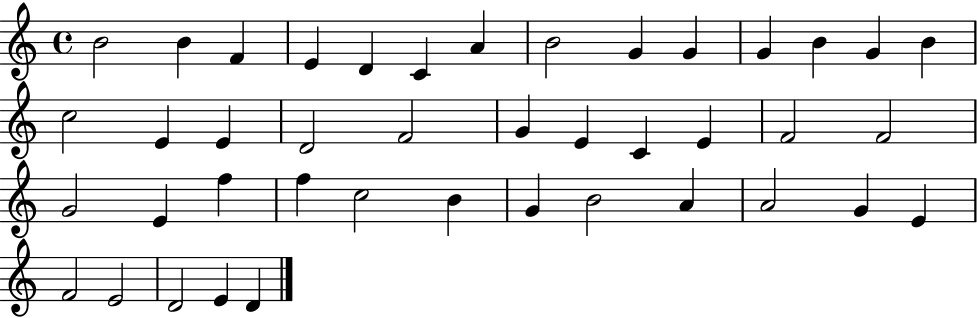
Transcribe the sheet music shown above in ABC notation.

X:1
T:
M:C
L:1/8
K:C
B4 B2 F2 | E2 D2 C2 A2 | B4 G2 G2 | G2 B2 G2 B2 |
c4 E2 E2 | D4 F4 | G2 E2 C2 E2 | F4 F4 |
G4 E2 f2 | f2 c4 B2 | G2 B4 A2 | A4 G2 E2 |
F4 E4 | D4 E2 D2 |]